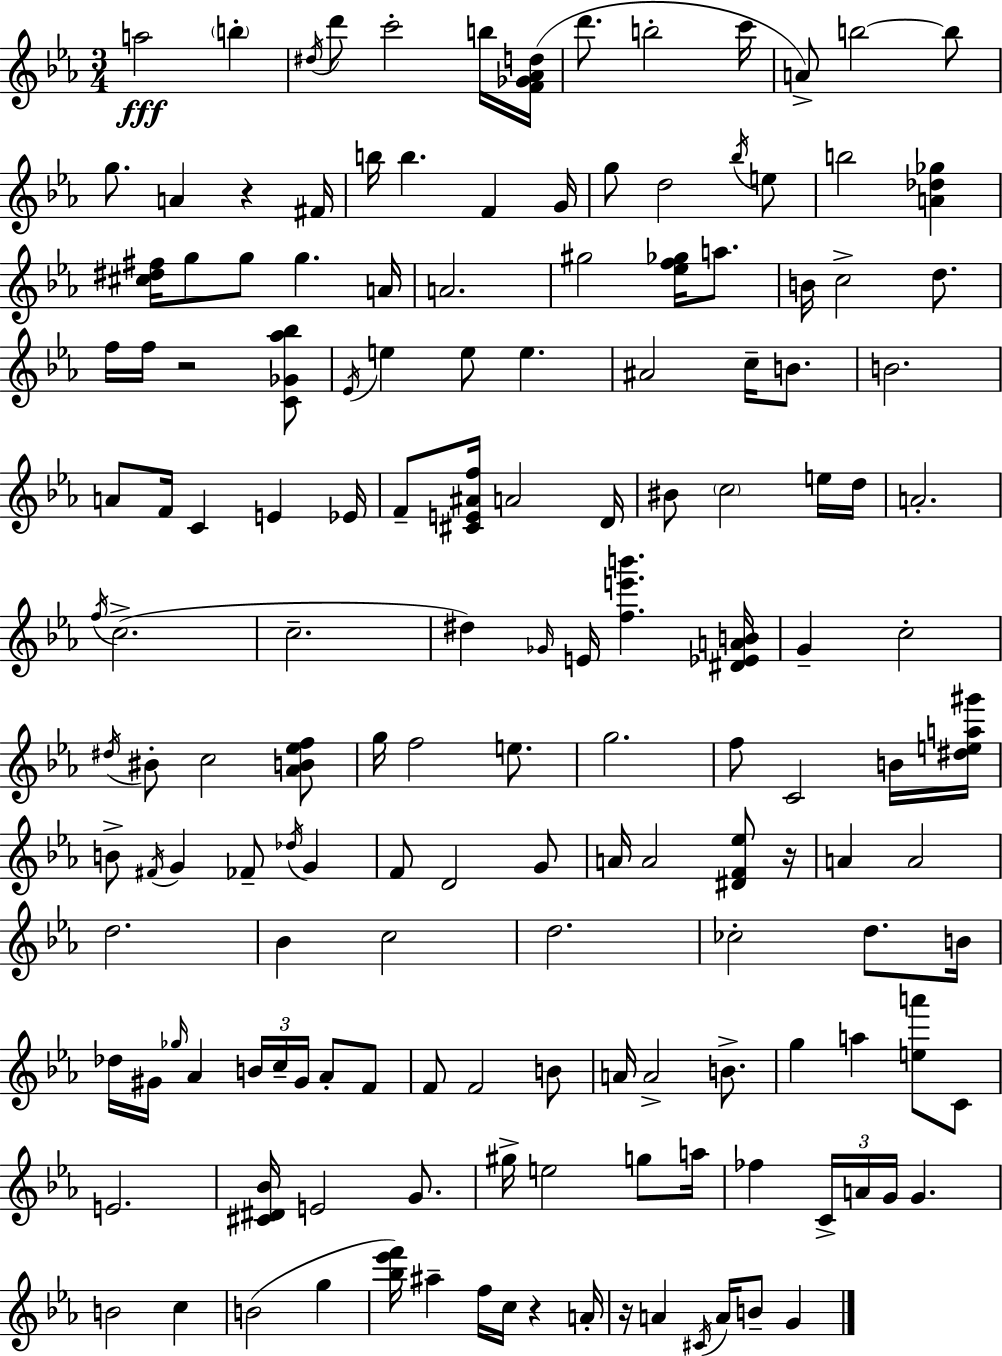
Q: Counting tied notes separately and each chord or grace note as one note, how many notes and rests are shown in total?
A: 157